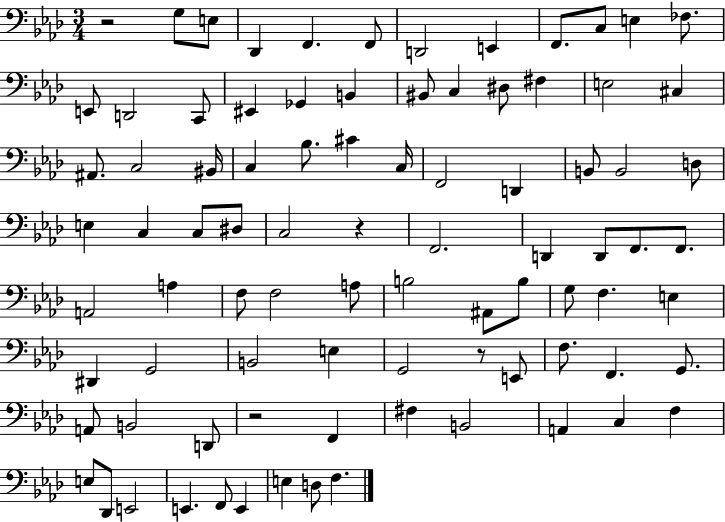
{
  \clef bass
  \numericTimeSignature
  \time 3/4
  \key aes \major
  r2 g8 e8 | des,4 f,4. f,8 | d,2 e,4 | f,8. c8 e4 fes8. | \break e,8 d,2 c,8 | eis,4 ges,4 b,4 | bis,8 c4 dis8 fis4 | e2 cis4 | \break ais,8. c2 bis,16 | c4 bes8. cis'4 c16 | f,2 d,4 | b,8 b,2 d8 | \break e4 c4 c8 dis8 | c2 r4 | f,2. | d,4 d,8 f,8. f,8. | \break a,2 a4 | f8 f2 a8 | b2 ais,8 b8 | g8 f4. e4 | \break dis,4 g,2 | b,2 e4 | g,2 r8 e,8 | f8. f,4. g,8. | \break a,8 b,2 d,8 | r2 f,4 | fis4 b,2 | a,4 c4 f4 | \break e8 des,8 e,2 | e,4. f,8 e,4 | e4 d8 f4. | \bar "|."
}